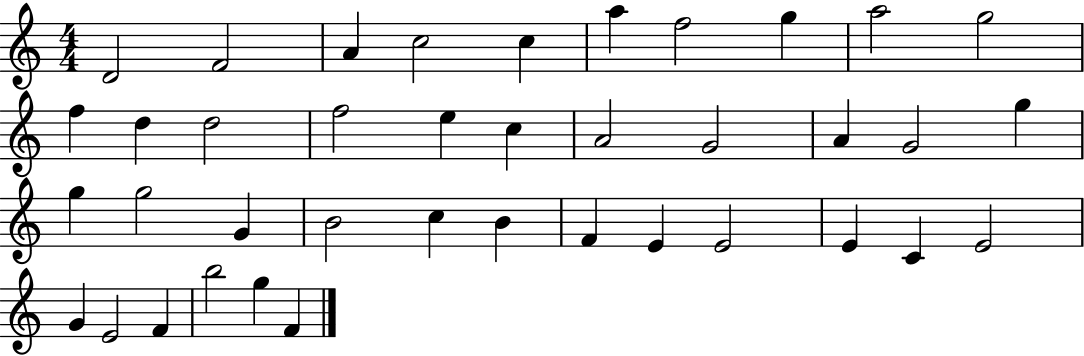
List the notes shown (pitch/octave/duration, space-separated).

D4/h F4/h A4/q C5/h C5/q A5/q F5/h G5/q A5/h G5/h F5/q D5/q D5/h F5/h E5/q C5/q A4/h G4/h A4/q G4/h G5/q G5/q G5/h G4/q B4/h C5/q B4/q F4/q E4/q E4/h E4/q C4/q E4/h G4/q E4/h F4/q B5/h G5/q F4/q